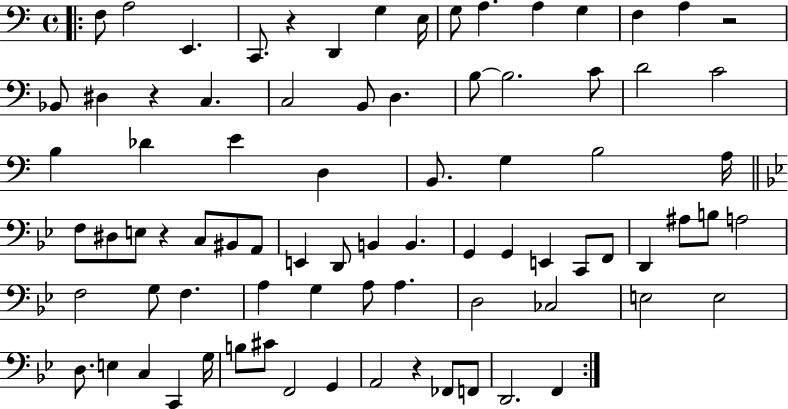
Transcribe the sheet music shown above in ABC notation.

X:1
T:
M:C
L:1/8
K:C clef=bass
|: F, A,4 E,,3 | C,,3/2 z2 D,,2 G,2 E,/2 | G, A,3 A,2 G,2 | F,2 A,2 z4 |
_B,, ^D,2 z2 C,3 | C,4 B,, D,3 | B,- B,6 C | D4 C4 |
B,2 _D2 E2 =D,2 | B,,3/2 G,2 B,4 A,/2 ||
K:Gm clef=bass
F, ^D, =E, z2 C, ^B,, A,, | =E,,2 D,, =B,,2 =B,,3 | G,,2 G,,2 =E,,2 C,, F,, | D,,2 ^A, =B, =A,4 |
F,4 G, F,3 | A,2 G,2 A, A,3 | D,4 _C,4 | =E,4 =E,4 |
D,3/2 =E,2 C,2 C,,2 G,/2 | =B, ^C F,,4 G,,2 | A,,4 z2 _F,, =F,, | D,,6 F,,2 :|